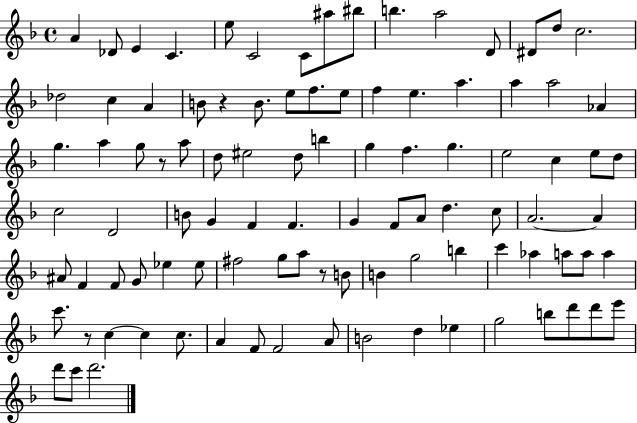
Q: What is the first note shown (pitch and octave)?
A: A4